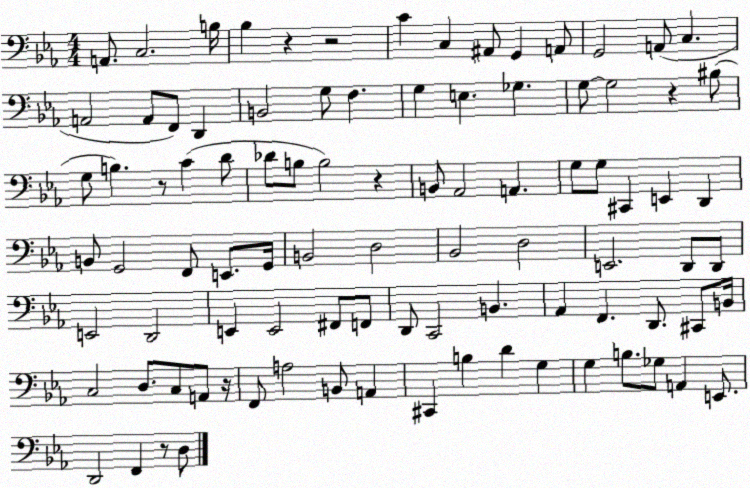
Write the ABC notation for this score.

X:1
T:
M:4/4
L:1/8
K:Eb clef=bass
=A,,3/2 C,6 =B,/2 | B,2 z2 z4 | C2 C,2 ^A,, G,,2 =A,, | G,,4 (=A,, C,3 |
=A,,4 =A,, F,,) D,,2 | =B,,4 G, F,3 | G,2 =E,3 _G,3 | G,- G,4 z2 (^B, |
G, =B,3) z (C2 D | _D =B, =B,4) z2 | =B,, A,,4 =A,,3 | G, G, ^C,,2 =E,,2 D,,2 |
=B,, G,,4 F,, =E,,3/2 G,,/2 | =B,,4 D,4 | B,,4 D,4 | =E,,6 D,, D,, |
=E,,4 D,,4 | =E,,2 =E,,4 ^F,, =F,, | D,, C,,4 =B,,3 | A,,2 F,,3 D,,3/2 ^C,, =B,,/2 |
C,4 D,3/2 C, =A,, z/2 | F,, =A,4 =B,, =A,,2 | ^C,,2 =B,2 D2 G,2 | G,2 =B,3/2 _G, =A,,2 =E,,3/2 |
D,,4 F,,2 z D, |]